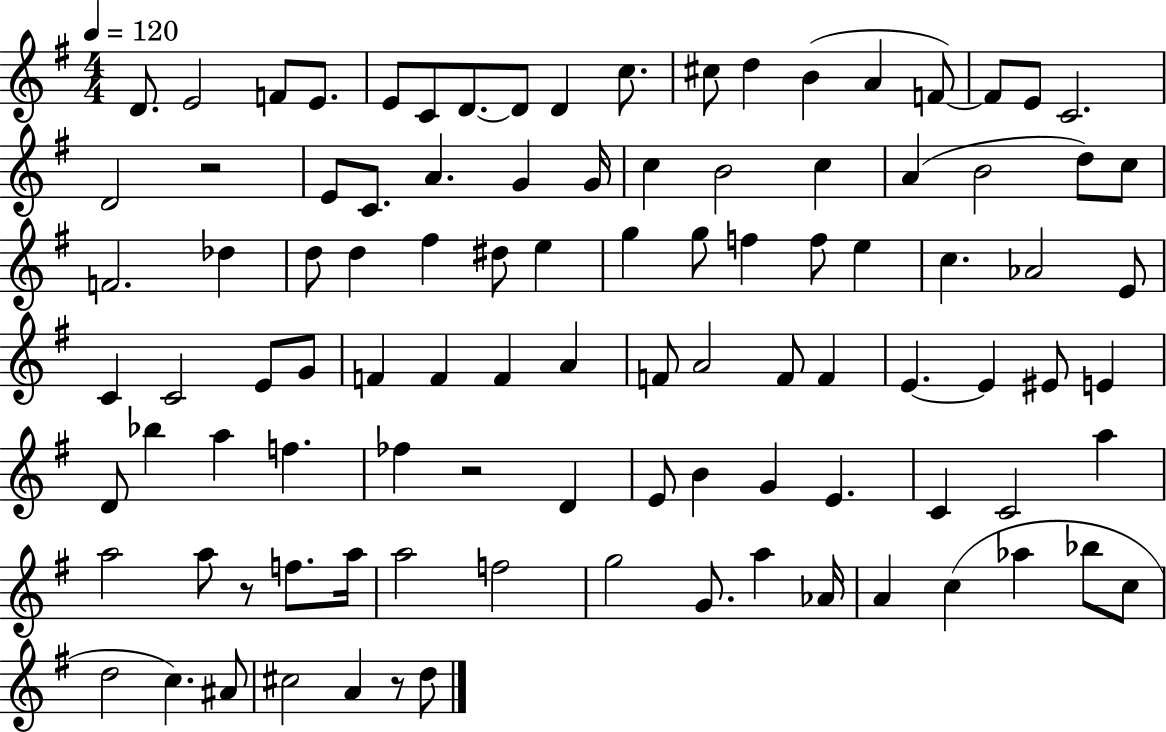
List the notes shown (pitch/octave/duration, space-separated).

D4/e. E4/h F4/e E4/e. E4/e C4/e D4/e. D4/e D4/q C5/e. C#5/e D5/q B4/q A4/q F4/e F4/e E4/e C4/h. D4/h R/h E4/e C4/e. A4/q. G4/q G4/s C5/q B4/h C5/q A4/q B4/h D5/e C5/e F4/h. Db5/q D5/e D5/q F#5/q D#5/e E5/q G5/q G5/e F5/q F5/e E5/q C5/q. Ab4/h E4/e C4/q C4/h E4/e G4/e F4/q F4/q F4/q A4/q F4/e A4/h F4/e F4/q E4/q. E4/q E#4/e E4/q D4/e Bb5/q A5/q F5/q. Fb5/q R/h D4/q E4/e B4/q G4/q E4/q. C4/q C4/h A5/q A5/h A5/e R/e F5/e. A5/s A5/h F5/h G5/h G4/e. A5/q Ab4/s A4/q C5/q Ab5/q Bb5/e C5/e D5/h C5/q. A#4/e C#5/h A4/q R/e D5/e